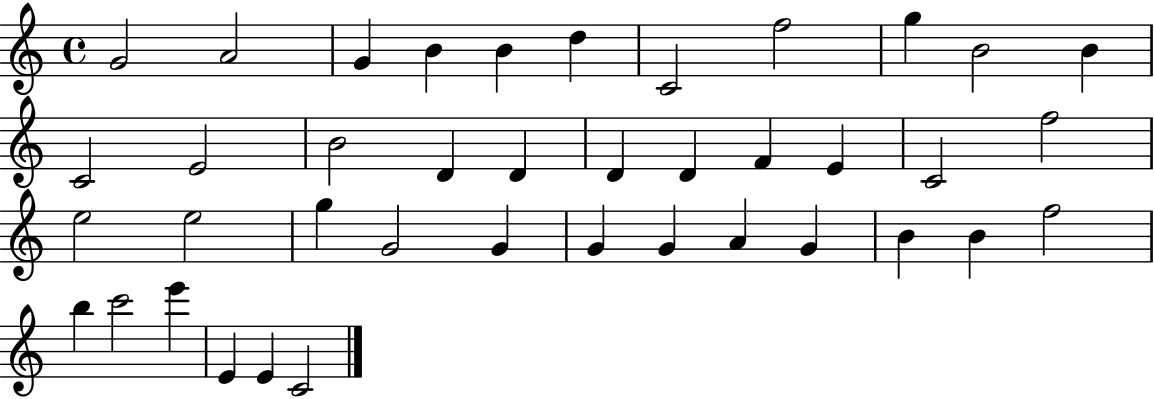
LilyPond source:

{
  \clef treble
  \time 4/4
  \defaultTimeSignature
  \key c \major
  g'2 a'2 | g'4 b'4 b'4 d''4 | c'2 f''2 | g''4 b'2 b'4 | \break c'2 e'2 | b'2 d'4 d'4 | d'4 d'4 f'4 e'4 | c'2 f''2 | \break e''2 e''2 | g''4 g'2 g'4 | g'4 g'4 a'4 g'4 | b'4 b'4 f''2 | \break b''4 c'''2 e'''4 | e'4 e'4 c'2 | \bar "|."
}